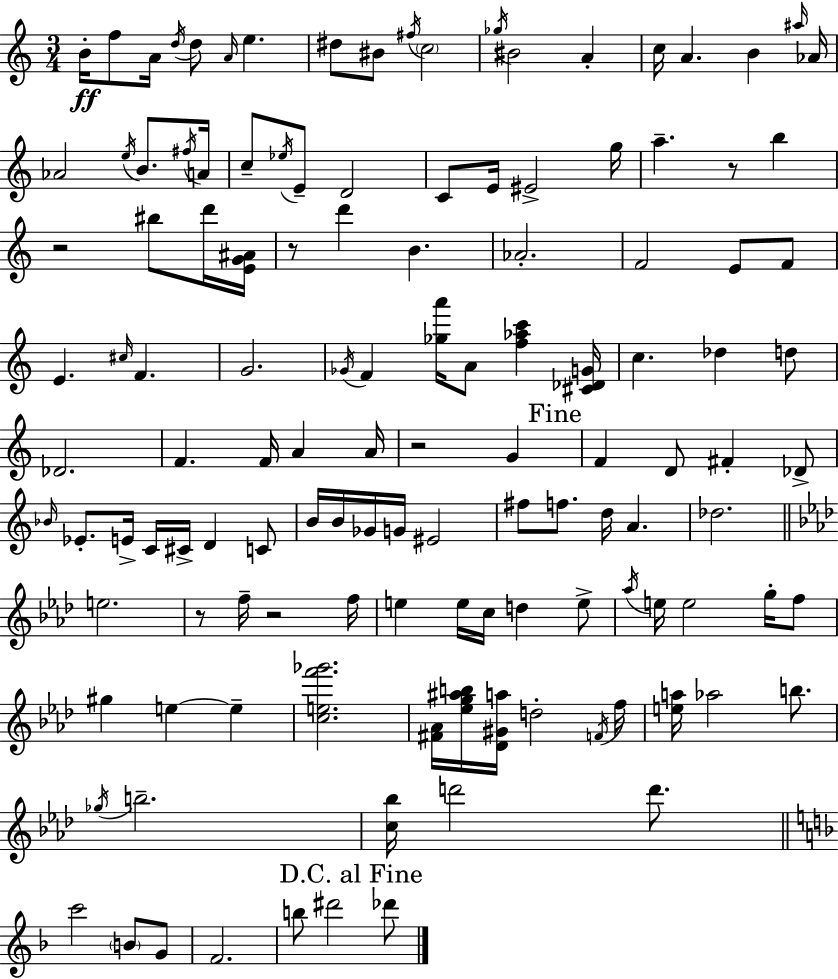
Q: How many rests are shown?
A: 6